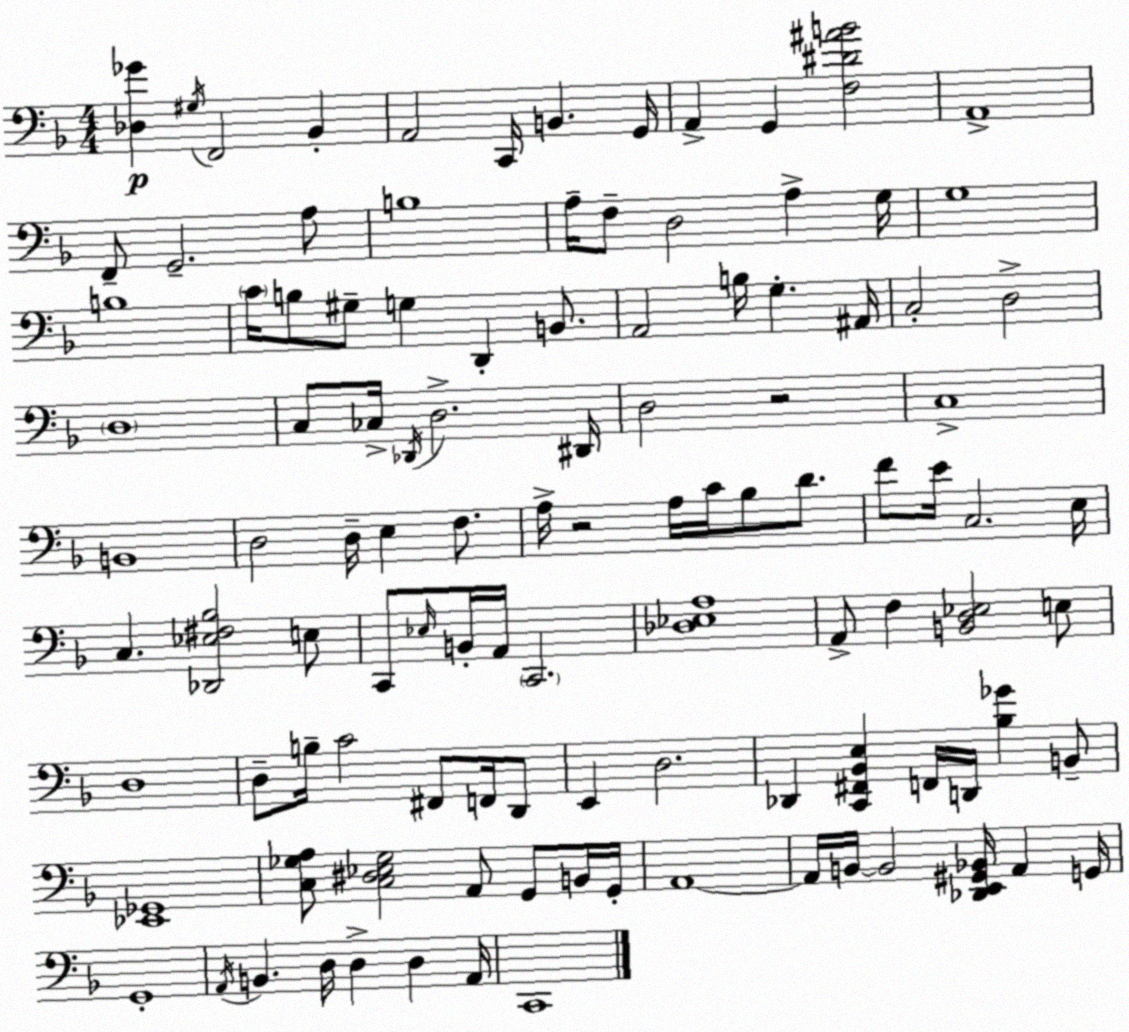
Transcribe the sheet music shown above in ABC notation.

X:1
T:
M:4/4
L:1/8
K:Dm clef=bass
!p![_D,_G]2 {/^G,/2} F,,4 .B,,2 | A,,4 C,,/2 =B,,3 G,,/2 | !accent!A,,2 G,,2 [F,^D^A=B]4 | !accent!A,,8 |
!tenuto!F,, !tenuto!G,,6 A, | =B,8 | !tenuto!A,/2 !tenuto!F, D,4 !accent!A,2 G,/2 | G,8 |
=B,8 | C/2 =B, !tenuto!^G, =G,2 .D,,2 =B,,3/2 | A,,4 =B,/2 .G,3 ^A,,/2 | .C,4 !accent!D,4 |
D,8 | C, !accent!_C,/2 {/_D,,/2} !accent!=D,6 ^D,,/2 | D,4 z4 | !accent!C,8 |
=B,,8 | D,4 !tenuto!D,/2 E,2 F,3/2 | !accent!A,/2 z4 A,/2 C/2 B, D3/2 | F E/2 C,6 E,/2 |
C,3 [_D,,_E,^F,B,]4 =E, | C,, {_E,/2} .=B,,/2 A,,/2 C,,6 | [_D,_E,A,]8 | !accent!A,, F,2 [=B,,D,_E,]4 =E, |
D,8 | !tenuto!D, !tenuto!=B,/2 C4 ^F,, =F,,/2 D,, | E,,2 D,6 | _D,,2 [C,,^F,,B,,E,]2 =F,,/2 =D,,/2 [B,_G]2 !tenuto!=B,, |
[_E,,_G,,]8 | [C,_G,A,] [C,^D,_E,_G,]4 A,, =G,, =B,,/2 .=G,,/2 | A,,8- | A,,/2 =B,,/2- =B,,4 [_D,,E,,^G,,_B,,]/2 A,,2 =G,,/2 |
.G,,8 | {/A,,/2} =B,,3 D,/2 !accent!D,2 D,2 A,,/2 | C,,8 |]